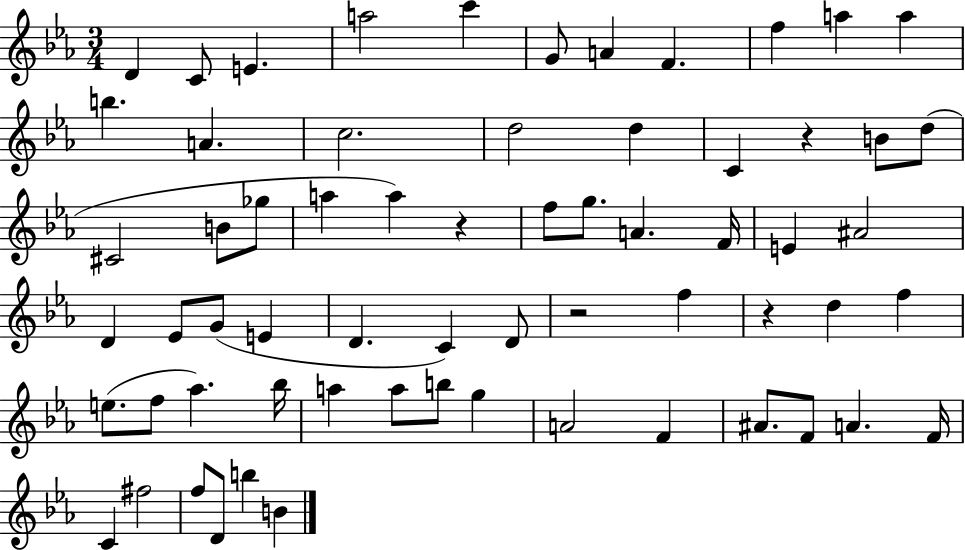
D4/q C4/e E4/q. A5/h C6/q G4/e A4/q F4/q. F5/q A5/q A5/q B5/q. A4/q. C5/h. D5/h D5/q C4/q R/q B4/e D5/e C#4/h B4/e Gb5/e A5/q A5/q R/q F5/e G5/e. A4/q. F4/s E4/q A#4/h D4/q Eb4/e G4/e E4/q D4/q. C4/q D4/e R/h F5/q R/q D5/q F5/q E5/e. F5/e Ab5/q. Bb5/s A5/q A5/e B5/e G5/q A4/h F4/q A#4/e. F4/e A4/q. F4/s C4/q F#5/h F5/e D4/e B5/q B4/q